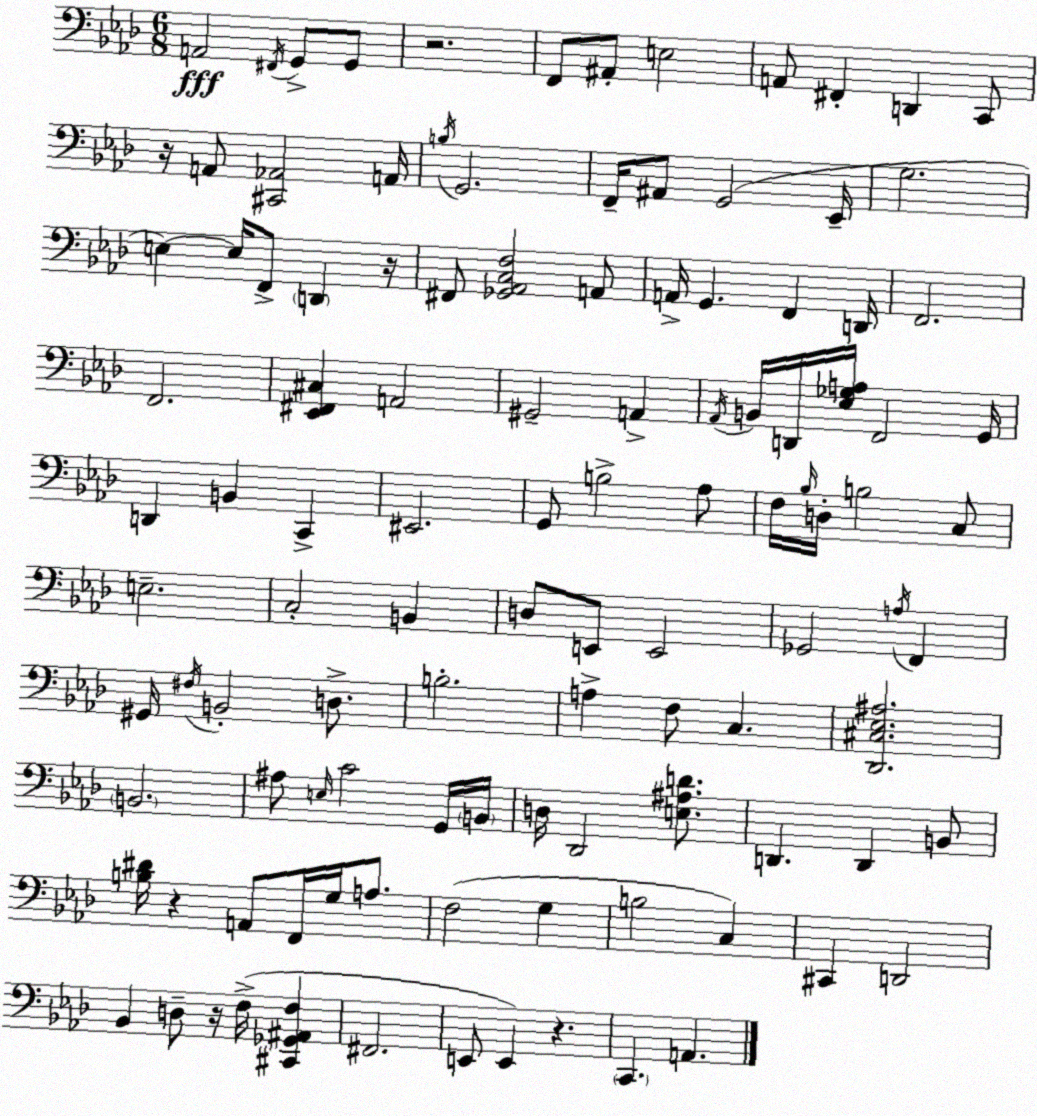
X:1
T:
M:6/8
L:1/8
K:Ab clef=bass
!fff!=A,,4 {/^F,,/2} !accent!G,, G,, | z6 | F,, .^A,, =E,4 | =A,, .^F,,2 =D,,2 C,, |
z/2 =A,, [^C,,_A,,]4 =A,,/2 | {/=B,/2} G,,6 | !tenuto!F,,/2 ^A,, (G,,4 !tenuto!E,,/2 | G,6 |
=E,2-) =E,/2 !accent!F,, =D,,2 z/2 | ^F,, [_G,,A,,C,=F,]4 =A,, | !accent!=A,,/2 G,,3 F,,2 =D,,/2 | F,,6 |
F,,6 | [E,,^F,,^C,]2 =A,,4 | !tenuto!^G,,4 !accent!=A,,2 | {/A,,/2} =B,,/2 =D,,/2 [E,_G,=A,]/2 F,,4 =G,,/2 |
=D,,2 =B,,2 !accent!C,,2 | ^E,,6 | G,, !accent!=B,4 A, | F,/2 {B,/2} .=D,/2 =B,4 C, |
!tenuto!=E,6 | .C,4 =B,,2 | =D, =E,, =E,,4 | _G,,4 {/=A,/2} F,,2 |
^G,,/2 {/^F,/2} .=B,,4 !accent!=D,3/2 | .=B,6 | !accent!=A,2 F, C,3 | [D,,^C,E,^A,]6 |
=B,,6 | ^A, {=E,/2} C4 G,,/2 =B,,/2 | =D,/2 _D,,4 [=E,^A,=D]3/2 | =D,,3 =D,,2 =B,, |
[=B,^D]/2 z2 =A,, F,,/2 G,/2 =A,3/2 | (F,4 G,2 | =B,4 C,2) | ^C,,2 =D,,4 |
B,,2 !tenuto!=D, z/2 (!accent!F,/2 [^C,,_G,,^A,,F,]2 | ^F,,6 | =E,, =E,,2) z3 | C,,3 =A,,3 |]